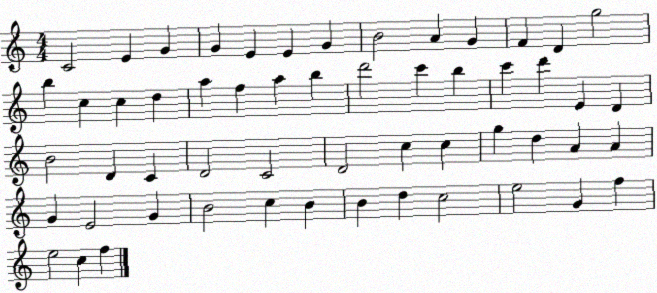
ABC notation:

X:1
T:
M:4/4
L:1/8
K:C
C4 E2 G2 | G2 E2 E2 G2 | B4 A2 G2 | F2 D2 g4 |
b2 c2 c2 d2 | a2 f2 a2 b2 | d'4 c'2 b2 | c'2 d'2 E2 D2 |
B4 D2 C2 | D4 C4 | D4 c2 c2 | g2 d2 A2 A2 |
G2 E4 G2 | B4 c2 B2 | B2 d2 c4 | e4 G2 f2 |
e4 c2 f2 |]